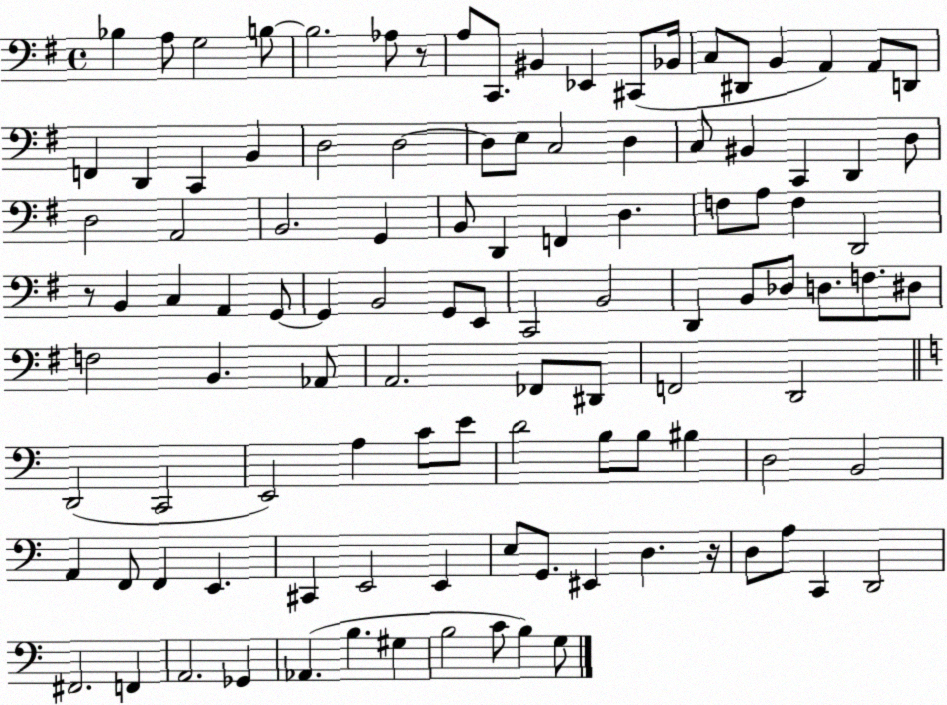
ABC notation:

X:1
T:
M:C
L:1/8
K:G clef=bass
_B,2 A, G,4 =B,- | B,6 _A, z | A, C,,3/2 ^B,,2 _E,,2 (^C,, _B,,/2 | C, ^D,, B,,2 A,,2) A,, =D,, |
=F,,2 D,,2 C,,2 B,,2 | D,4 D,4- | D, E, C,4 D,2 | C, ^B,,2 C,,2 D,,2 D, |
D,4 A,,4 | B,,6 G,,2 | B,, D,,2 =F,,2 D,3 | =F, A, =F,2 D,,4 |
z B,,2 C,2 A,,2 G,,- | G,,2 B,,4 G,, E,, | C,,4 B,,4 | D,,2 B,, _D, =D,3/2 =F,3/2 ^D, |
=F,4 B,,3 _A,, | A,,6 _F,, ^D,, | =F,,4 D,,4 ||
K:Am clef=bass
(D,,4 C,,4 | E,,4) A,2 C E | D4 B, B, ^B,2 | D,4 B,,4 |
A,,2 F,, F,,2 E,,3 | ^C,,2 E,,4 E,,2 | E, G,,3/2 ^E,,2 D,3 z/2 | D, A, C,,2 D,,4 |
^F,,6 =F,,2 | A,,6 _G,,2 | (_A,,3 B,3 ^G,2 | B,4 C B,2) G, |]